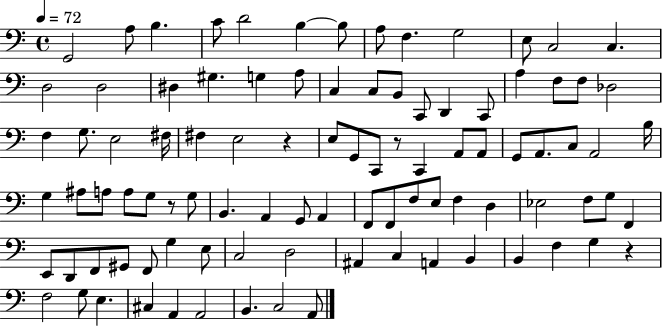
X:1
T:
M:C
L:1/8
Q:1/4=72
K:C clef=bass
G,,4 A, B,3 | C D4 B,2- B, | A, F,3 G,4 | E, C,4 C,3 |
D,4 D,4 | ^D,2 ^G,3 =G,2 A, | C,2 C, B,, C,, D,,2 C,, | A,2 F, F, _D,4 |
F,2 G,3/2 E,4 ^F,/2 | ^F,2 E,4 z2 | E, G,, C,, z C,,2 A,, A,, | G,, A,,3/2 C, A,,4 B,/2 |
G,2 ^A, =A, =A, G, z G, | B,,3 A,,2 G,, A,,2 | F,, F,, F, E, F,2 D,2 | _E,4 F, G, F,,2 |
E,, D,, F,, ^G,, F,, =G,2 E, | C,4 D,4 | ^A,,2 C,2 =A,,2 B,,2 | B,,2 F,2 G,2 z2 |
F,4 G, E,3 | ^C,2 A,,2 A,,4 | B,,3 C,4 A,, |]